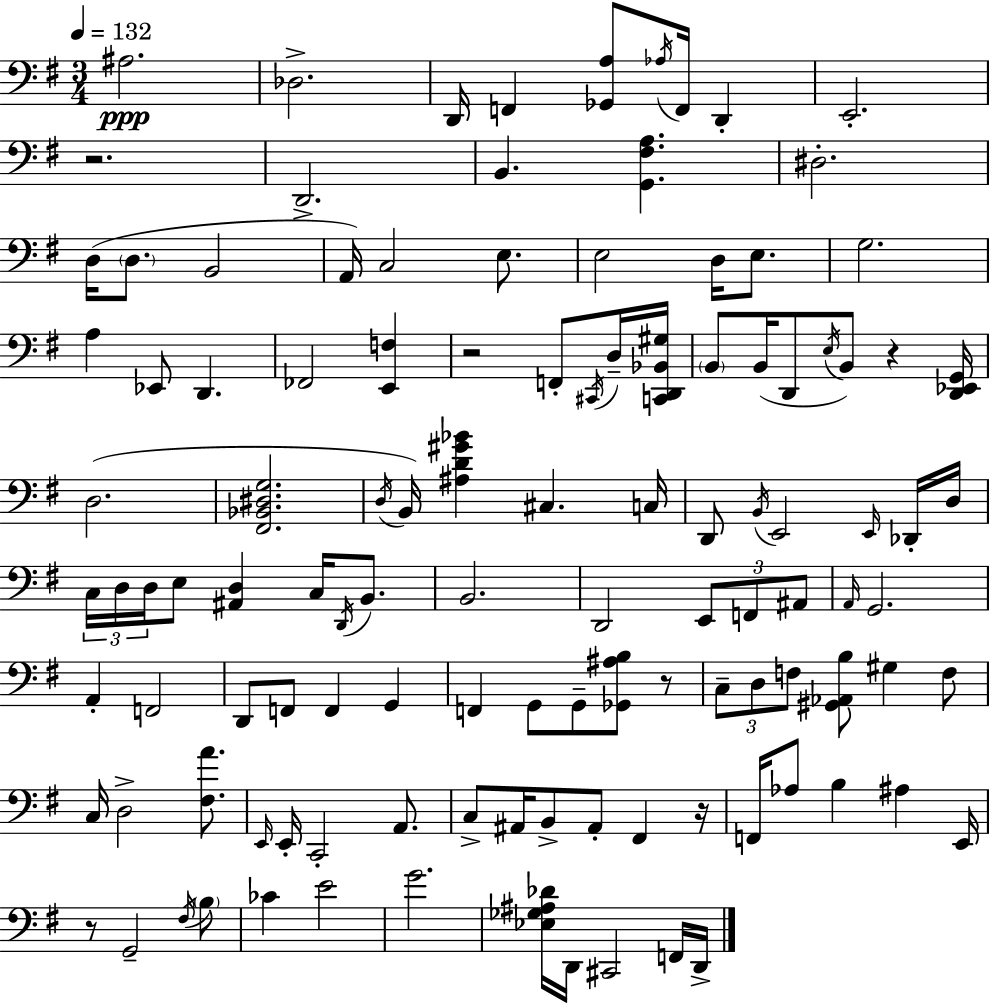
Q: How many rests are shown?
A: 6